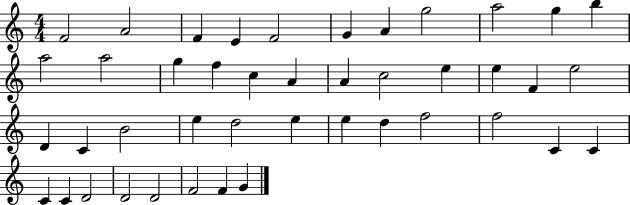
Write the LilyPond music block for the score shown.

{
  \clef treble
  \numericTimeSignature
  \time 4/4
  \key c \major
  f'2 a'2 | f'4 e'4 f'2 | g'4 a'4 g''2 | a''2 g''4 b''4 | \break a''2 a''2 | g''4 f''4 c''4 a'4 | a'4 c''2 e''4 | e''4 f'4 e''2 | \break d'4 c'4 b'2 | e''4 d''2 e''4 | e''4 d''4 f''2 | f''2 c'4 c'4 | \break c'4 c'4 d'2 | d'2 d'2 | f'2 f'4 g'4 | \bar "|."
}